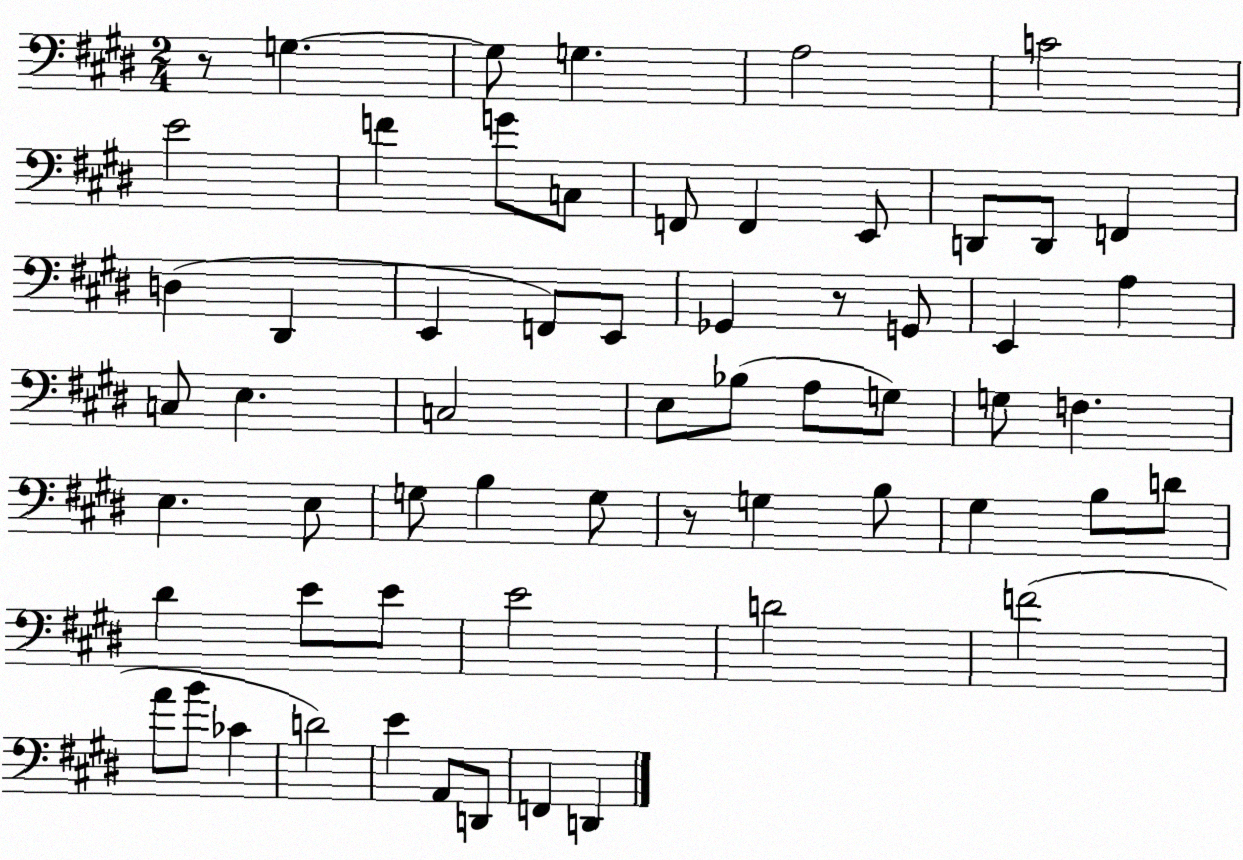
X:1
T:
M:2/4
L:1/8
K:E clef=bass
z =G,3- | =G, =G,3 | A,4 | =C4 |
E4 | =F2 =G =C, | =F,, =F,,2 E,, | =D,, =D,, =F,,2 |
(=D,2 ^D,,2 | E,,2 =F,,) E,, | _G,,2 z =G,, | E,,2 A,2 |
=C, E,3 | =C,4 | E, (_B, A, =G,) | =G, =F,3 |
E,3 E, | =G, B,2 =G, | z =G,2 B, | G,2 B, =D |
D2 E E | E4 | =D4 | (=F4 |
A B _C2 | =D4) | E2 A,, =D,, | =F,,2 =D,,2 |]